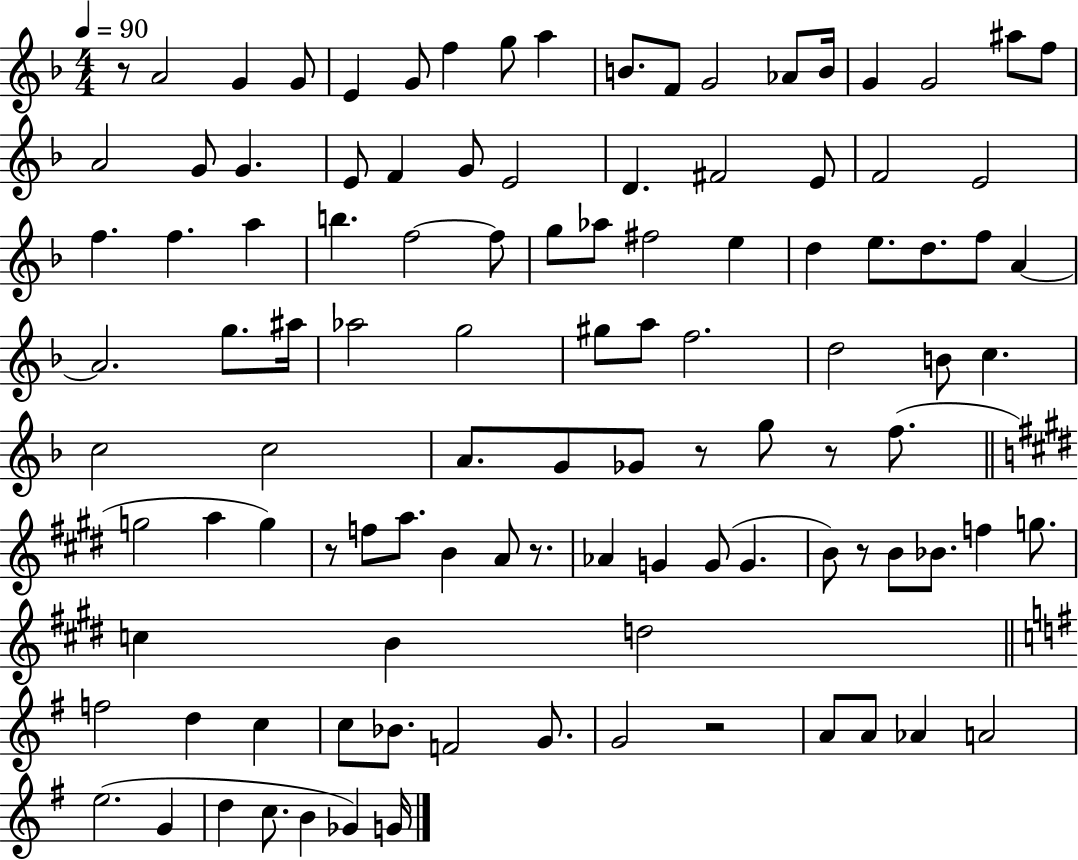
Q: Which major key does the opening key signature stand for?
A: F major